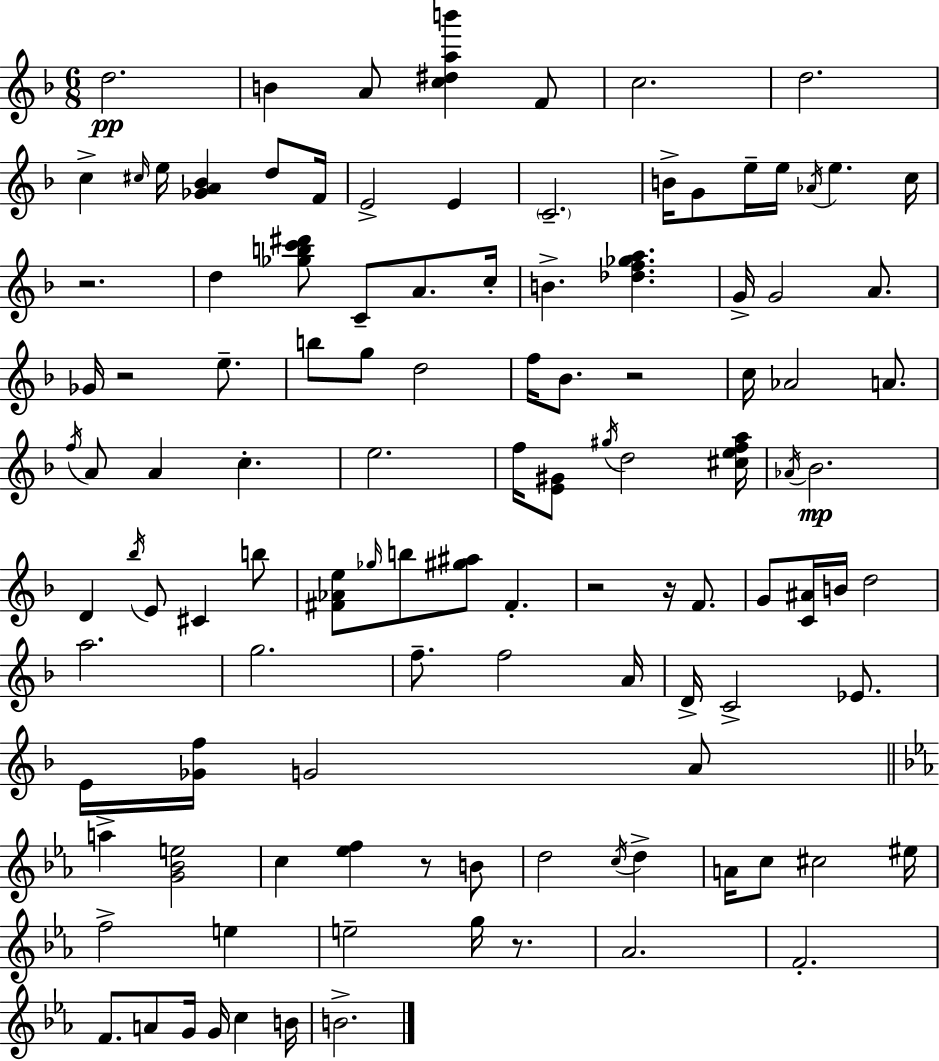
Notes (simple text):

D5/h. B4/q A4/e [C5,D#5,A5,B6]/q F4/e C5/h. D5/h. C5/q {C#5/s} E5/s [Gb4,A4,Bb4]/q D5/e F4/s E4/h E4/q C4/h. B4/s G4/e E5/s E5/s {Ab4/s} E5/q. C5/s R/h. D5/q [Gb5,B5,C6,D#6]/e C4/e A4/e. C5/s B4/q. [Db5,F5,Gb5,A5]/q. G4/s G4/h A4/e. Gb4/s R/h E5/e. B5/e G5/e D5/h F5/s Bb4/e. R/h C5/s Ab4/h A4/e. {F5/s} A4/e A4/q C5/q. E5/h. F5/s [E4,G#4]/e {G#5/s} D5/h [C#5,E5,F5,A5]/s {Ab4/s} Bb4/h. D4/q {Bb5/s} E4/e C#4/q B5/e [F#4,Ab4,E5]/e {Gb5/s} B5/e [G#5,A#5]/e F#4/q. R/h R/s F4/e. G4/e [C4,A#4]/s B4/s D5/h A5/h. G5/h. F5/e. F5/h A4/s D4/s C4/h Eb4/e. E4/s [Gb4,F5]/s G4/h A4/e A5/q [G4,Bb4,E5]/h C5/q [Eb5,F5]/q R/e B4/e D5/h {C5/s} D5/q A4/s C5/e C#5/h E#5/s F5/h E5/q E5/h G5/s R/e. Ab4/h. F4/h. F4/e. A4/e G4/s G4/s C5/q B4/s B4/h.